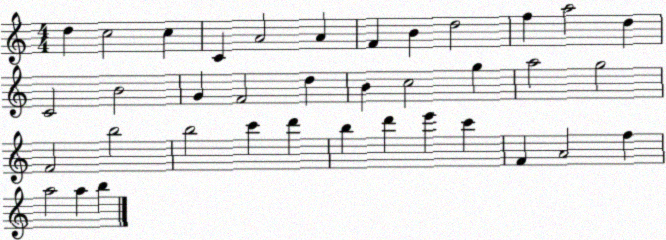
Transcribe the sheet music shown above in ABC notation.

X:1
T:
M:4/4
L:1/8
K:C
d2 c4 c2 | C2 A4 A2 | F2 B2 d4 | f2 a4 d2 |
C4 B4 | G2 F4 d2 | B2 c4 g2 | a4 g4 |
F4 b4 | b4 c'2 d'2 | b2 d'2 e'2 c'2 | F2 A4 f2 |
a4 a2 b2 |]